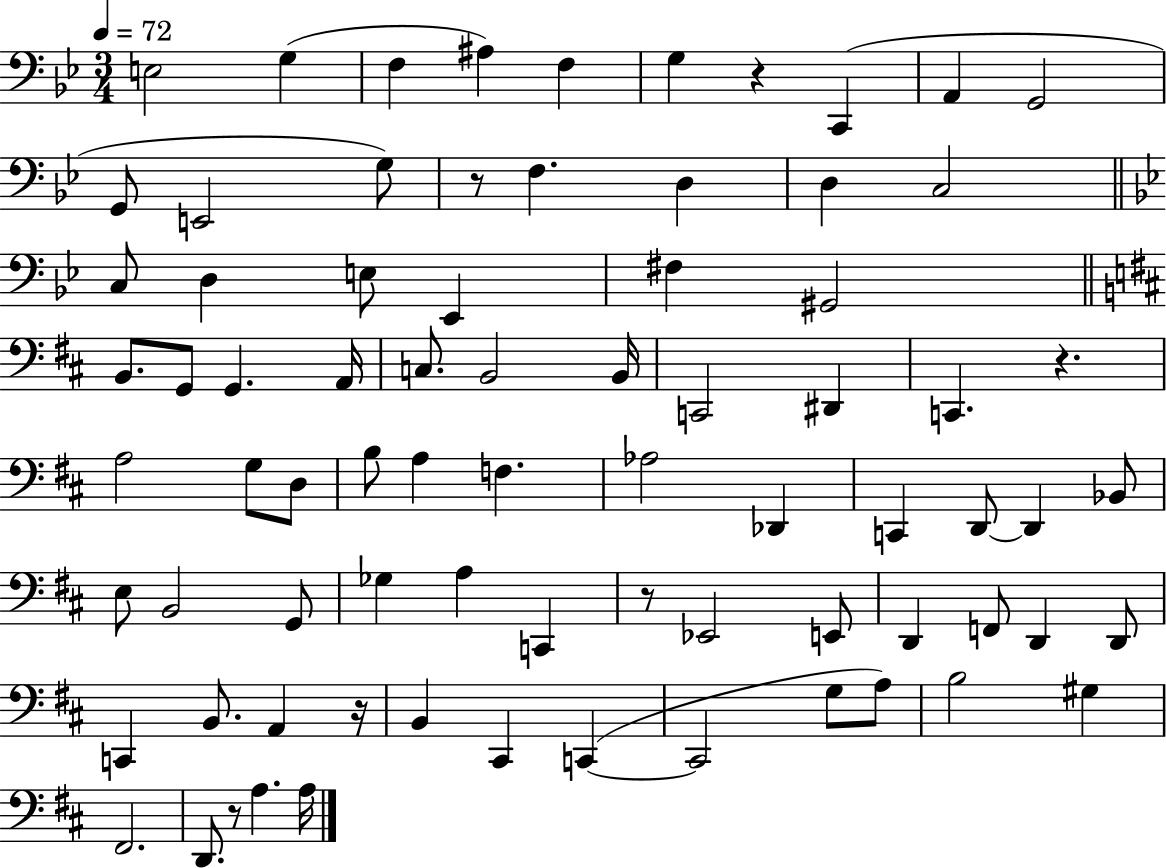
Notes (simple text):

E3/h G3/q F3/q A#3/q F3/q G3/q R/q C2/q A2/q G2/h G2/e E2/h G3/e R/e F3/q. D3/q D3/q C3/h C3/e D3/q E3/e Eb2/q F#3/q G#2/h B2/e. G2/e G2/q. A2/s C3/e. B2/h B2/s C2/h D#2/q C2/q. R/q. A3/h G3/e D3/e B3/e A3/q F3/q. Ab3/h Db2/q C2/q D2/e D2/q Bb2/e E3/e B2/h G2/e Gb3/q A3/q C2/q R/e Eb2/h E2/e D2/q F2/e D2/q D2/e C2/q B2/e. A2/q R/s B2/q C#2/q C2/q C2/h G3/e A3/e B3/h G#3/q F#2/h. D2/e. R/e A3/q. A3/s